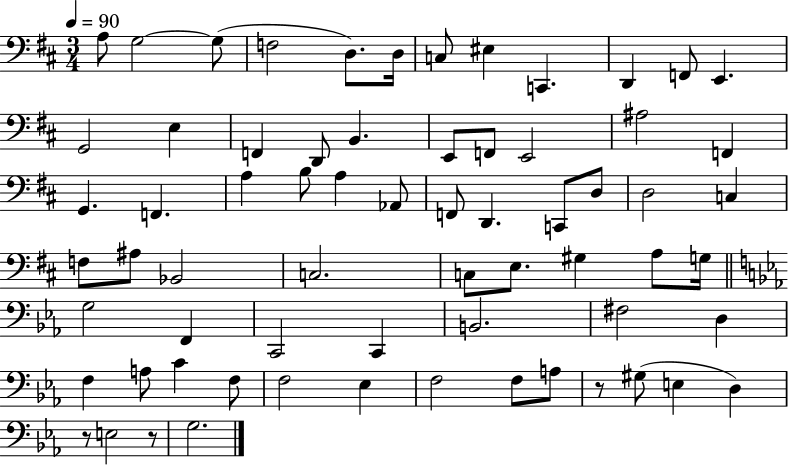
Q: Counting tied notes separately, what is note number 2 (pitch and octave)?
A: G3